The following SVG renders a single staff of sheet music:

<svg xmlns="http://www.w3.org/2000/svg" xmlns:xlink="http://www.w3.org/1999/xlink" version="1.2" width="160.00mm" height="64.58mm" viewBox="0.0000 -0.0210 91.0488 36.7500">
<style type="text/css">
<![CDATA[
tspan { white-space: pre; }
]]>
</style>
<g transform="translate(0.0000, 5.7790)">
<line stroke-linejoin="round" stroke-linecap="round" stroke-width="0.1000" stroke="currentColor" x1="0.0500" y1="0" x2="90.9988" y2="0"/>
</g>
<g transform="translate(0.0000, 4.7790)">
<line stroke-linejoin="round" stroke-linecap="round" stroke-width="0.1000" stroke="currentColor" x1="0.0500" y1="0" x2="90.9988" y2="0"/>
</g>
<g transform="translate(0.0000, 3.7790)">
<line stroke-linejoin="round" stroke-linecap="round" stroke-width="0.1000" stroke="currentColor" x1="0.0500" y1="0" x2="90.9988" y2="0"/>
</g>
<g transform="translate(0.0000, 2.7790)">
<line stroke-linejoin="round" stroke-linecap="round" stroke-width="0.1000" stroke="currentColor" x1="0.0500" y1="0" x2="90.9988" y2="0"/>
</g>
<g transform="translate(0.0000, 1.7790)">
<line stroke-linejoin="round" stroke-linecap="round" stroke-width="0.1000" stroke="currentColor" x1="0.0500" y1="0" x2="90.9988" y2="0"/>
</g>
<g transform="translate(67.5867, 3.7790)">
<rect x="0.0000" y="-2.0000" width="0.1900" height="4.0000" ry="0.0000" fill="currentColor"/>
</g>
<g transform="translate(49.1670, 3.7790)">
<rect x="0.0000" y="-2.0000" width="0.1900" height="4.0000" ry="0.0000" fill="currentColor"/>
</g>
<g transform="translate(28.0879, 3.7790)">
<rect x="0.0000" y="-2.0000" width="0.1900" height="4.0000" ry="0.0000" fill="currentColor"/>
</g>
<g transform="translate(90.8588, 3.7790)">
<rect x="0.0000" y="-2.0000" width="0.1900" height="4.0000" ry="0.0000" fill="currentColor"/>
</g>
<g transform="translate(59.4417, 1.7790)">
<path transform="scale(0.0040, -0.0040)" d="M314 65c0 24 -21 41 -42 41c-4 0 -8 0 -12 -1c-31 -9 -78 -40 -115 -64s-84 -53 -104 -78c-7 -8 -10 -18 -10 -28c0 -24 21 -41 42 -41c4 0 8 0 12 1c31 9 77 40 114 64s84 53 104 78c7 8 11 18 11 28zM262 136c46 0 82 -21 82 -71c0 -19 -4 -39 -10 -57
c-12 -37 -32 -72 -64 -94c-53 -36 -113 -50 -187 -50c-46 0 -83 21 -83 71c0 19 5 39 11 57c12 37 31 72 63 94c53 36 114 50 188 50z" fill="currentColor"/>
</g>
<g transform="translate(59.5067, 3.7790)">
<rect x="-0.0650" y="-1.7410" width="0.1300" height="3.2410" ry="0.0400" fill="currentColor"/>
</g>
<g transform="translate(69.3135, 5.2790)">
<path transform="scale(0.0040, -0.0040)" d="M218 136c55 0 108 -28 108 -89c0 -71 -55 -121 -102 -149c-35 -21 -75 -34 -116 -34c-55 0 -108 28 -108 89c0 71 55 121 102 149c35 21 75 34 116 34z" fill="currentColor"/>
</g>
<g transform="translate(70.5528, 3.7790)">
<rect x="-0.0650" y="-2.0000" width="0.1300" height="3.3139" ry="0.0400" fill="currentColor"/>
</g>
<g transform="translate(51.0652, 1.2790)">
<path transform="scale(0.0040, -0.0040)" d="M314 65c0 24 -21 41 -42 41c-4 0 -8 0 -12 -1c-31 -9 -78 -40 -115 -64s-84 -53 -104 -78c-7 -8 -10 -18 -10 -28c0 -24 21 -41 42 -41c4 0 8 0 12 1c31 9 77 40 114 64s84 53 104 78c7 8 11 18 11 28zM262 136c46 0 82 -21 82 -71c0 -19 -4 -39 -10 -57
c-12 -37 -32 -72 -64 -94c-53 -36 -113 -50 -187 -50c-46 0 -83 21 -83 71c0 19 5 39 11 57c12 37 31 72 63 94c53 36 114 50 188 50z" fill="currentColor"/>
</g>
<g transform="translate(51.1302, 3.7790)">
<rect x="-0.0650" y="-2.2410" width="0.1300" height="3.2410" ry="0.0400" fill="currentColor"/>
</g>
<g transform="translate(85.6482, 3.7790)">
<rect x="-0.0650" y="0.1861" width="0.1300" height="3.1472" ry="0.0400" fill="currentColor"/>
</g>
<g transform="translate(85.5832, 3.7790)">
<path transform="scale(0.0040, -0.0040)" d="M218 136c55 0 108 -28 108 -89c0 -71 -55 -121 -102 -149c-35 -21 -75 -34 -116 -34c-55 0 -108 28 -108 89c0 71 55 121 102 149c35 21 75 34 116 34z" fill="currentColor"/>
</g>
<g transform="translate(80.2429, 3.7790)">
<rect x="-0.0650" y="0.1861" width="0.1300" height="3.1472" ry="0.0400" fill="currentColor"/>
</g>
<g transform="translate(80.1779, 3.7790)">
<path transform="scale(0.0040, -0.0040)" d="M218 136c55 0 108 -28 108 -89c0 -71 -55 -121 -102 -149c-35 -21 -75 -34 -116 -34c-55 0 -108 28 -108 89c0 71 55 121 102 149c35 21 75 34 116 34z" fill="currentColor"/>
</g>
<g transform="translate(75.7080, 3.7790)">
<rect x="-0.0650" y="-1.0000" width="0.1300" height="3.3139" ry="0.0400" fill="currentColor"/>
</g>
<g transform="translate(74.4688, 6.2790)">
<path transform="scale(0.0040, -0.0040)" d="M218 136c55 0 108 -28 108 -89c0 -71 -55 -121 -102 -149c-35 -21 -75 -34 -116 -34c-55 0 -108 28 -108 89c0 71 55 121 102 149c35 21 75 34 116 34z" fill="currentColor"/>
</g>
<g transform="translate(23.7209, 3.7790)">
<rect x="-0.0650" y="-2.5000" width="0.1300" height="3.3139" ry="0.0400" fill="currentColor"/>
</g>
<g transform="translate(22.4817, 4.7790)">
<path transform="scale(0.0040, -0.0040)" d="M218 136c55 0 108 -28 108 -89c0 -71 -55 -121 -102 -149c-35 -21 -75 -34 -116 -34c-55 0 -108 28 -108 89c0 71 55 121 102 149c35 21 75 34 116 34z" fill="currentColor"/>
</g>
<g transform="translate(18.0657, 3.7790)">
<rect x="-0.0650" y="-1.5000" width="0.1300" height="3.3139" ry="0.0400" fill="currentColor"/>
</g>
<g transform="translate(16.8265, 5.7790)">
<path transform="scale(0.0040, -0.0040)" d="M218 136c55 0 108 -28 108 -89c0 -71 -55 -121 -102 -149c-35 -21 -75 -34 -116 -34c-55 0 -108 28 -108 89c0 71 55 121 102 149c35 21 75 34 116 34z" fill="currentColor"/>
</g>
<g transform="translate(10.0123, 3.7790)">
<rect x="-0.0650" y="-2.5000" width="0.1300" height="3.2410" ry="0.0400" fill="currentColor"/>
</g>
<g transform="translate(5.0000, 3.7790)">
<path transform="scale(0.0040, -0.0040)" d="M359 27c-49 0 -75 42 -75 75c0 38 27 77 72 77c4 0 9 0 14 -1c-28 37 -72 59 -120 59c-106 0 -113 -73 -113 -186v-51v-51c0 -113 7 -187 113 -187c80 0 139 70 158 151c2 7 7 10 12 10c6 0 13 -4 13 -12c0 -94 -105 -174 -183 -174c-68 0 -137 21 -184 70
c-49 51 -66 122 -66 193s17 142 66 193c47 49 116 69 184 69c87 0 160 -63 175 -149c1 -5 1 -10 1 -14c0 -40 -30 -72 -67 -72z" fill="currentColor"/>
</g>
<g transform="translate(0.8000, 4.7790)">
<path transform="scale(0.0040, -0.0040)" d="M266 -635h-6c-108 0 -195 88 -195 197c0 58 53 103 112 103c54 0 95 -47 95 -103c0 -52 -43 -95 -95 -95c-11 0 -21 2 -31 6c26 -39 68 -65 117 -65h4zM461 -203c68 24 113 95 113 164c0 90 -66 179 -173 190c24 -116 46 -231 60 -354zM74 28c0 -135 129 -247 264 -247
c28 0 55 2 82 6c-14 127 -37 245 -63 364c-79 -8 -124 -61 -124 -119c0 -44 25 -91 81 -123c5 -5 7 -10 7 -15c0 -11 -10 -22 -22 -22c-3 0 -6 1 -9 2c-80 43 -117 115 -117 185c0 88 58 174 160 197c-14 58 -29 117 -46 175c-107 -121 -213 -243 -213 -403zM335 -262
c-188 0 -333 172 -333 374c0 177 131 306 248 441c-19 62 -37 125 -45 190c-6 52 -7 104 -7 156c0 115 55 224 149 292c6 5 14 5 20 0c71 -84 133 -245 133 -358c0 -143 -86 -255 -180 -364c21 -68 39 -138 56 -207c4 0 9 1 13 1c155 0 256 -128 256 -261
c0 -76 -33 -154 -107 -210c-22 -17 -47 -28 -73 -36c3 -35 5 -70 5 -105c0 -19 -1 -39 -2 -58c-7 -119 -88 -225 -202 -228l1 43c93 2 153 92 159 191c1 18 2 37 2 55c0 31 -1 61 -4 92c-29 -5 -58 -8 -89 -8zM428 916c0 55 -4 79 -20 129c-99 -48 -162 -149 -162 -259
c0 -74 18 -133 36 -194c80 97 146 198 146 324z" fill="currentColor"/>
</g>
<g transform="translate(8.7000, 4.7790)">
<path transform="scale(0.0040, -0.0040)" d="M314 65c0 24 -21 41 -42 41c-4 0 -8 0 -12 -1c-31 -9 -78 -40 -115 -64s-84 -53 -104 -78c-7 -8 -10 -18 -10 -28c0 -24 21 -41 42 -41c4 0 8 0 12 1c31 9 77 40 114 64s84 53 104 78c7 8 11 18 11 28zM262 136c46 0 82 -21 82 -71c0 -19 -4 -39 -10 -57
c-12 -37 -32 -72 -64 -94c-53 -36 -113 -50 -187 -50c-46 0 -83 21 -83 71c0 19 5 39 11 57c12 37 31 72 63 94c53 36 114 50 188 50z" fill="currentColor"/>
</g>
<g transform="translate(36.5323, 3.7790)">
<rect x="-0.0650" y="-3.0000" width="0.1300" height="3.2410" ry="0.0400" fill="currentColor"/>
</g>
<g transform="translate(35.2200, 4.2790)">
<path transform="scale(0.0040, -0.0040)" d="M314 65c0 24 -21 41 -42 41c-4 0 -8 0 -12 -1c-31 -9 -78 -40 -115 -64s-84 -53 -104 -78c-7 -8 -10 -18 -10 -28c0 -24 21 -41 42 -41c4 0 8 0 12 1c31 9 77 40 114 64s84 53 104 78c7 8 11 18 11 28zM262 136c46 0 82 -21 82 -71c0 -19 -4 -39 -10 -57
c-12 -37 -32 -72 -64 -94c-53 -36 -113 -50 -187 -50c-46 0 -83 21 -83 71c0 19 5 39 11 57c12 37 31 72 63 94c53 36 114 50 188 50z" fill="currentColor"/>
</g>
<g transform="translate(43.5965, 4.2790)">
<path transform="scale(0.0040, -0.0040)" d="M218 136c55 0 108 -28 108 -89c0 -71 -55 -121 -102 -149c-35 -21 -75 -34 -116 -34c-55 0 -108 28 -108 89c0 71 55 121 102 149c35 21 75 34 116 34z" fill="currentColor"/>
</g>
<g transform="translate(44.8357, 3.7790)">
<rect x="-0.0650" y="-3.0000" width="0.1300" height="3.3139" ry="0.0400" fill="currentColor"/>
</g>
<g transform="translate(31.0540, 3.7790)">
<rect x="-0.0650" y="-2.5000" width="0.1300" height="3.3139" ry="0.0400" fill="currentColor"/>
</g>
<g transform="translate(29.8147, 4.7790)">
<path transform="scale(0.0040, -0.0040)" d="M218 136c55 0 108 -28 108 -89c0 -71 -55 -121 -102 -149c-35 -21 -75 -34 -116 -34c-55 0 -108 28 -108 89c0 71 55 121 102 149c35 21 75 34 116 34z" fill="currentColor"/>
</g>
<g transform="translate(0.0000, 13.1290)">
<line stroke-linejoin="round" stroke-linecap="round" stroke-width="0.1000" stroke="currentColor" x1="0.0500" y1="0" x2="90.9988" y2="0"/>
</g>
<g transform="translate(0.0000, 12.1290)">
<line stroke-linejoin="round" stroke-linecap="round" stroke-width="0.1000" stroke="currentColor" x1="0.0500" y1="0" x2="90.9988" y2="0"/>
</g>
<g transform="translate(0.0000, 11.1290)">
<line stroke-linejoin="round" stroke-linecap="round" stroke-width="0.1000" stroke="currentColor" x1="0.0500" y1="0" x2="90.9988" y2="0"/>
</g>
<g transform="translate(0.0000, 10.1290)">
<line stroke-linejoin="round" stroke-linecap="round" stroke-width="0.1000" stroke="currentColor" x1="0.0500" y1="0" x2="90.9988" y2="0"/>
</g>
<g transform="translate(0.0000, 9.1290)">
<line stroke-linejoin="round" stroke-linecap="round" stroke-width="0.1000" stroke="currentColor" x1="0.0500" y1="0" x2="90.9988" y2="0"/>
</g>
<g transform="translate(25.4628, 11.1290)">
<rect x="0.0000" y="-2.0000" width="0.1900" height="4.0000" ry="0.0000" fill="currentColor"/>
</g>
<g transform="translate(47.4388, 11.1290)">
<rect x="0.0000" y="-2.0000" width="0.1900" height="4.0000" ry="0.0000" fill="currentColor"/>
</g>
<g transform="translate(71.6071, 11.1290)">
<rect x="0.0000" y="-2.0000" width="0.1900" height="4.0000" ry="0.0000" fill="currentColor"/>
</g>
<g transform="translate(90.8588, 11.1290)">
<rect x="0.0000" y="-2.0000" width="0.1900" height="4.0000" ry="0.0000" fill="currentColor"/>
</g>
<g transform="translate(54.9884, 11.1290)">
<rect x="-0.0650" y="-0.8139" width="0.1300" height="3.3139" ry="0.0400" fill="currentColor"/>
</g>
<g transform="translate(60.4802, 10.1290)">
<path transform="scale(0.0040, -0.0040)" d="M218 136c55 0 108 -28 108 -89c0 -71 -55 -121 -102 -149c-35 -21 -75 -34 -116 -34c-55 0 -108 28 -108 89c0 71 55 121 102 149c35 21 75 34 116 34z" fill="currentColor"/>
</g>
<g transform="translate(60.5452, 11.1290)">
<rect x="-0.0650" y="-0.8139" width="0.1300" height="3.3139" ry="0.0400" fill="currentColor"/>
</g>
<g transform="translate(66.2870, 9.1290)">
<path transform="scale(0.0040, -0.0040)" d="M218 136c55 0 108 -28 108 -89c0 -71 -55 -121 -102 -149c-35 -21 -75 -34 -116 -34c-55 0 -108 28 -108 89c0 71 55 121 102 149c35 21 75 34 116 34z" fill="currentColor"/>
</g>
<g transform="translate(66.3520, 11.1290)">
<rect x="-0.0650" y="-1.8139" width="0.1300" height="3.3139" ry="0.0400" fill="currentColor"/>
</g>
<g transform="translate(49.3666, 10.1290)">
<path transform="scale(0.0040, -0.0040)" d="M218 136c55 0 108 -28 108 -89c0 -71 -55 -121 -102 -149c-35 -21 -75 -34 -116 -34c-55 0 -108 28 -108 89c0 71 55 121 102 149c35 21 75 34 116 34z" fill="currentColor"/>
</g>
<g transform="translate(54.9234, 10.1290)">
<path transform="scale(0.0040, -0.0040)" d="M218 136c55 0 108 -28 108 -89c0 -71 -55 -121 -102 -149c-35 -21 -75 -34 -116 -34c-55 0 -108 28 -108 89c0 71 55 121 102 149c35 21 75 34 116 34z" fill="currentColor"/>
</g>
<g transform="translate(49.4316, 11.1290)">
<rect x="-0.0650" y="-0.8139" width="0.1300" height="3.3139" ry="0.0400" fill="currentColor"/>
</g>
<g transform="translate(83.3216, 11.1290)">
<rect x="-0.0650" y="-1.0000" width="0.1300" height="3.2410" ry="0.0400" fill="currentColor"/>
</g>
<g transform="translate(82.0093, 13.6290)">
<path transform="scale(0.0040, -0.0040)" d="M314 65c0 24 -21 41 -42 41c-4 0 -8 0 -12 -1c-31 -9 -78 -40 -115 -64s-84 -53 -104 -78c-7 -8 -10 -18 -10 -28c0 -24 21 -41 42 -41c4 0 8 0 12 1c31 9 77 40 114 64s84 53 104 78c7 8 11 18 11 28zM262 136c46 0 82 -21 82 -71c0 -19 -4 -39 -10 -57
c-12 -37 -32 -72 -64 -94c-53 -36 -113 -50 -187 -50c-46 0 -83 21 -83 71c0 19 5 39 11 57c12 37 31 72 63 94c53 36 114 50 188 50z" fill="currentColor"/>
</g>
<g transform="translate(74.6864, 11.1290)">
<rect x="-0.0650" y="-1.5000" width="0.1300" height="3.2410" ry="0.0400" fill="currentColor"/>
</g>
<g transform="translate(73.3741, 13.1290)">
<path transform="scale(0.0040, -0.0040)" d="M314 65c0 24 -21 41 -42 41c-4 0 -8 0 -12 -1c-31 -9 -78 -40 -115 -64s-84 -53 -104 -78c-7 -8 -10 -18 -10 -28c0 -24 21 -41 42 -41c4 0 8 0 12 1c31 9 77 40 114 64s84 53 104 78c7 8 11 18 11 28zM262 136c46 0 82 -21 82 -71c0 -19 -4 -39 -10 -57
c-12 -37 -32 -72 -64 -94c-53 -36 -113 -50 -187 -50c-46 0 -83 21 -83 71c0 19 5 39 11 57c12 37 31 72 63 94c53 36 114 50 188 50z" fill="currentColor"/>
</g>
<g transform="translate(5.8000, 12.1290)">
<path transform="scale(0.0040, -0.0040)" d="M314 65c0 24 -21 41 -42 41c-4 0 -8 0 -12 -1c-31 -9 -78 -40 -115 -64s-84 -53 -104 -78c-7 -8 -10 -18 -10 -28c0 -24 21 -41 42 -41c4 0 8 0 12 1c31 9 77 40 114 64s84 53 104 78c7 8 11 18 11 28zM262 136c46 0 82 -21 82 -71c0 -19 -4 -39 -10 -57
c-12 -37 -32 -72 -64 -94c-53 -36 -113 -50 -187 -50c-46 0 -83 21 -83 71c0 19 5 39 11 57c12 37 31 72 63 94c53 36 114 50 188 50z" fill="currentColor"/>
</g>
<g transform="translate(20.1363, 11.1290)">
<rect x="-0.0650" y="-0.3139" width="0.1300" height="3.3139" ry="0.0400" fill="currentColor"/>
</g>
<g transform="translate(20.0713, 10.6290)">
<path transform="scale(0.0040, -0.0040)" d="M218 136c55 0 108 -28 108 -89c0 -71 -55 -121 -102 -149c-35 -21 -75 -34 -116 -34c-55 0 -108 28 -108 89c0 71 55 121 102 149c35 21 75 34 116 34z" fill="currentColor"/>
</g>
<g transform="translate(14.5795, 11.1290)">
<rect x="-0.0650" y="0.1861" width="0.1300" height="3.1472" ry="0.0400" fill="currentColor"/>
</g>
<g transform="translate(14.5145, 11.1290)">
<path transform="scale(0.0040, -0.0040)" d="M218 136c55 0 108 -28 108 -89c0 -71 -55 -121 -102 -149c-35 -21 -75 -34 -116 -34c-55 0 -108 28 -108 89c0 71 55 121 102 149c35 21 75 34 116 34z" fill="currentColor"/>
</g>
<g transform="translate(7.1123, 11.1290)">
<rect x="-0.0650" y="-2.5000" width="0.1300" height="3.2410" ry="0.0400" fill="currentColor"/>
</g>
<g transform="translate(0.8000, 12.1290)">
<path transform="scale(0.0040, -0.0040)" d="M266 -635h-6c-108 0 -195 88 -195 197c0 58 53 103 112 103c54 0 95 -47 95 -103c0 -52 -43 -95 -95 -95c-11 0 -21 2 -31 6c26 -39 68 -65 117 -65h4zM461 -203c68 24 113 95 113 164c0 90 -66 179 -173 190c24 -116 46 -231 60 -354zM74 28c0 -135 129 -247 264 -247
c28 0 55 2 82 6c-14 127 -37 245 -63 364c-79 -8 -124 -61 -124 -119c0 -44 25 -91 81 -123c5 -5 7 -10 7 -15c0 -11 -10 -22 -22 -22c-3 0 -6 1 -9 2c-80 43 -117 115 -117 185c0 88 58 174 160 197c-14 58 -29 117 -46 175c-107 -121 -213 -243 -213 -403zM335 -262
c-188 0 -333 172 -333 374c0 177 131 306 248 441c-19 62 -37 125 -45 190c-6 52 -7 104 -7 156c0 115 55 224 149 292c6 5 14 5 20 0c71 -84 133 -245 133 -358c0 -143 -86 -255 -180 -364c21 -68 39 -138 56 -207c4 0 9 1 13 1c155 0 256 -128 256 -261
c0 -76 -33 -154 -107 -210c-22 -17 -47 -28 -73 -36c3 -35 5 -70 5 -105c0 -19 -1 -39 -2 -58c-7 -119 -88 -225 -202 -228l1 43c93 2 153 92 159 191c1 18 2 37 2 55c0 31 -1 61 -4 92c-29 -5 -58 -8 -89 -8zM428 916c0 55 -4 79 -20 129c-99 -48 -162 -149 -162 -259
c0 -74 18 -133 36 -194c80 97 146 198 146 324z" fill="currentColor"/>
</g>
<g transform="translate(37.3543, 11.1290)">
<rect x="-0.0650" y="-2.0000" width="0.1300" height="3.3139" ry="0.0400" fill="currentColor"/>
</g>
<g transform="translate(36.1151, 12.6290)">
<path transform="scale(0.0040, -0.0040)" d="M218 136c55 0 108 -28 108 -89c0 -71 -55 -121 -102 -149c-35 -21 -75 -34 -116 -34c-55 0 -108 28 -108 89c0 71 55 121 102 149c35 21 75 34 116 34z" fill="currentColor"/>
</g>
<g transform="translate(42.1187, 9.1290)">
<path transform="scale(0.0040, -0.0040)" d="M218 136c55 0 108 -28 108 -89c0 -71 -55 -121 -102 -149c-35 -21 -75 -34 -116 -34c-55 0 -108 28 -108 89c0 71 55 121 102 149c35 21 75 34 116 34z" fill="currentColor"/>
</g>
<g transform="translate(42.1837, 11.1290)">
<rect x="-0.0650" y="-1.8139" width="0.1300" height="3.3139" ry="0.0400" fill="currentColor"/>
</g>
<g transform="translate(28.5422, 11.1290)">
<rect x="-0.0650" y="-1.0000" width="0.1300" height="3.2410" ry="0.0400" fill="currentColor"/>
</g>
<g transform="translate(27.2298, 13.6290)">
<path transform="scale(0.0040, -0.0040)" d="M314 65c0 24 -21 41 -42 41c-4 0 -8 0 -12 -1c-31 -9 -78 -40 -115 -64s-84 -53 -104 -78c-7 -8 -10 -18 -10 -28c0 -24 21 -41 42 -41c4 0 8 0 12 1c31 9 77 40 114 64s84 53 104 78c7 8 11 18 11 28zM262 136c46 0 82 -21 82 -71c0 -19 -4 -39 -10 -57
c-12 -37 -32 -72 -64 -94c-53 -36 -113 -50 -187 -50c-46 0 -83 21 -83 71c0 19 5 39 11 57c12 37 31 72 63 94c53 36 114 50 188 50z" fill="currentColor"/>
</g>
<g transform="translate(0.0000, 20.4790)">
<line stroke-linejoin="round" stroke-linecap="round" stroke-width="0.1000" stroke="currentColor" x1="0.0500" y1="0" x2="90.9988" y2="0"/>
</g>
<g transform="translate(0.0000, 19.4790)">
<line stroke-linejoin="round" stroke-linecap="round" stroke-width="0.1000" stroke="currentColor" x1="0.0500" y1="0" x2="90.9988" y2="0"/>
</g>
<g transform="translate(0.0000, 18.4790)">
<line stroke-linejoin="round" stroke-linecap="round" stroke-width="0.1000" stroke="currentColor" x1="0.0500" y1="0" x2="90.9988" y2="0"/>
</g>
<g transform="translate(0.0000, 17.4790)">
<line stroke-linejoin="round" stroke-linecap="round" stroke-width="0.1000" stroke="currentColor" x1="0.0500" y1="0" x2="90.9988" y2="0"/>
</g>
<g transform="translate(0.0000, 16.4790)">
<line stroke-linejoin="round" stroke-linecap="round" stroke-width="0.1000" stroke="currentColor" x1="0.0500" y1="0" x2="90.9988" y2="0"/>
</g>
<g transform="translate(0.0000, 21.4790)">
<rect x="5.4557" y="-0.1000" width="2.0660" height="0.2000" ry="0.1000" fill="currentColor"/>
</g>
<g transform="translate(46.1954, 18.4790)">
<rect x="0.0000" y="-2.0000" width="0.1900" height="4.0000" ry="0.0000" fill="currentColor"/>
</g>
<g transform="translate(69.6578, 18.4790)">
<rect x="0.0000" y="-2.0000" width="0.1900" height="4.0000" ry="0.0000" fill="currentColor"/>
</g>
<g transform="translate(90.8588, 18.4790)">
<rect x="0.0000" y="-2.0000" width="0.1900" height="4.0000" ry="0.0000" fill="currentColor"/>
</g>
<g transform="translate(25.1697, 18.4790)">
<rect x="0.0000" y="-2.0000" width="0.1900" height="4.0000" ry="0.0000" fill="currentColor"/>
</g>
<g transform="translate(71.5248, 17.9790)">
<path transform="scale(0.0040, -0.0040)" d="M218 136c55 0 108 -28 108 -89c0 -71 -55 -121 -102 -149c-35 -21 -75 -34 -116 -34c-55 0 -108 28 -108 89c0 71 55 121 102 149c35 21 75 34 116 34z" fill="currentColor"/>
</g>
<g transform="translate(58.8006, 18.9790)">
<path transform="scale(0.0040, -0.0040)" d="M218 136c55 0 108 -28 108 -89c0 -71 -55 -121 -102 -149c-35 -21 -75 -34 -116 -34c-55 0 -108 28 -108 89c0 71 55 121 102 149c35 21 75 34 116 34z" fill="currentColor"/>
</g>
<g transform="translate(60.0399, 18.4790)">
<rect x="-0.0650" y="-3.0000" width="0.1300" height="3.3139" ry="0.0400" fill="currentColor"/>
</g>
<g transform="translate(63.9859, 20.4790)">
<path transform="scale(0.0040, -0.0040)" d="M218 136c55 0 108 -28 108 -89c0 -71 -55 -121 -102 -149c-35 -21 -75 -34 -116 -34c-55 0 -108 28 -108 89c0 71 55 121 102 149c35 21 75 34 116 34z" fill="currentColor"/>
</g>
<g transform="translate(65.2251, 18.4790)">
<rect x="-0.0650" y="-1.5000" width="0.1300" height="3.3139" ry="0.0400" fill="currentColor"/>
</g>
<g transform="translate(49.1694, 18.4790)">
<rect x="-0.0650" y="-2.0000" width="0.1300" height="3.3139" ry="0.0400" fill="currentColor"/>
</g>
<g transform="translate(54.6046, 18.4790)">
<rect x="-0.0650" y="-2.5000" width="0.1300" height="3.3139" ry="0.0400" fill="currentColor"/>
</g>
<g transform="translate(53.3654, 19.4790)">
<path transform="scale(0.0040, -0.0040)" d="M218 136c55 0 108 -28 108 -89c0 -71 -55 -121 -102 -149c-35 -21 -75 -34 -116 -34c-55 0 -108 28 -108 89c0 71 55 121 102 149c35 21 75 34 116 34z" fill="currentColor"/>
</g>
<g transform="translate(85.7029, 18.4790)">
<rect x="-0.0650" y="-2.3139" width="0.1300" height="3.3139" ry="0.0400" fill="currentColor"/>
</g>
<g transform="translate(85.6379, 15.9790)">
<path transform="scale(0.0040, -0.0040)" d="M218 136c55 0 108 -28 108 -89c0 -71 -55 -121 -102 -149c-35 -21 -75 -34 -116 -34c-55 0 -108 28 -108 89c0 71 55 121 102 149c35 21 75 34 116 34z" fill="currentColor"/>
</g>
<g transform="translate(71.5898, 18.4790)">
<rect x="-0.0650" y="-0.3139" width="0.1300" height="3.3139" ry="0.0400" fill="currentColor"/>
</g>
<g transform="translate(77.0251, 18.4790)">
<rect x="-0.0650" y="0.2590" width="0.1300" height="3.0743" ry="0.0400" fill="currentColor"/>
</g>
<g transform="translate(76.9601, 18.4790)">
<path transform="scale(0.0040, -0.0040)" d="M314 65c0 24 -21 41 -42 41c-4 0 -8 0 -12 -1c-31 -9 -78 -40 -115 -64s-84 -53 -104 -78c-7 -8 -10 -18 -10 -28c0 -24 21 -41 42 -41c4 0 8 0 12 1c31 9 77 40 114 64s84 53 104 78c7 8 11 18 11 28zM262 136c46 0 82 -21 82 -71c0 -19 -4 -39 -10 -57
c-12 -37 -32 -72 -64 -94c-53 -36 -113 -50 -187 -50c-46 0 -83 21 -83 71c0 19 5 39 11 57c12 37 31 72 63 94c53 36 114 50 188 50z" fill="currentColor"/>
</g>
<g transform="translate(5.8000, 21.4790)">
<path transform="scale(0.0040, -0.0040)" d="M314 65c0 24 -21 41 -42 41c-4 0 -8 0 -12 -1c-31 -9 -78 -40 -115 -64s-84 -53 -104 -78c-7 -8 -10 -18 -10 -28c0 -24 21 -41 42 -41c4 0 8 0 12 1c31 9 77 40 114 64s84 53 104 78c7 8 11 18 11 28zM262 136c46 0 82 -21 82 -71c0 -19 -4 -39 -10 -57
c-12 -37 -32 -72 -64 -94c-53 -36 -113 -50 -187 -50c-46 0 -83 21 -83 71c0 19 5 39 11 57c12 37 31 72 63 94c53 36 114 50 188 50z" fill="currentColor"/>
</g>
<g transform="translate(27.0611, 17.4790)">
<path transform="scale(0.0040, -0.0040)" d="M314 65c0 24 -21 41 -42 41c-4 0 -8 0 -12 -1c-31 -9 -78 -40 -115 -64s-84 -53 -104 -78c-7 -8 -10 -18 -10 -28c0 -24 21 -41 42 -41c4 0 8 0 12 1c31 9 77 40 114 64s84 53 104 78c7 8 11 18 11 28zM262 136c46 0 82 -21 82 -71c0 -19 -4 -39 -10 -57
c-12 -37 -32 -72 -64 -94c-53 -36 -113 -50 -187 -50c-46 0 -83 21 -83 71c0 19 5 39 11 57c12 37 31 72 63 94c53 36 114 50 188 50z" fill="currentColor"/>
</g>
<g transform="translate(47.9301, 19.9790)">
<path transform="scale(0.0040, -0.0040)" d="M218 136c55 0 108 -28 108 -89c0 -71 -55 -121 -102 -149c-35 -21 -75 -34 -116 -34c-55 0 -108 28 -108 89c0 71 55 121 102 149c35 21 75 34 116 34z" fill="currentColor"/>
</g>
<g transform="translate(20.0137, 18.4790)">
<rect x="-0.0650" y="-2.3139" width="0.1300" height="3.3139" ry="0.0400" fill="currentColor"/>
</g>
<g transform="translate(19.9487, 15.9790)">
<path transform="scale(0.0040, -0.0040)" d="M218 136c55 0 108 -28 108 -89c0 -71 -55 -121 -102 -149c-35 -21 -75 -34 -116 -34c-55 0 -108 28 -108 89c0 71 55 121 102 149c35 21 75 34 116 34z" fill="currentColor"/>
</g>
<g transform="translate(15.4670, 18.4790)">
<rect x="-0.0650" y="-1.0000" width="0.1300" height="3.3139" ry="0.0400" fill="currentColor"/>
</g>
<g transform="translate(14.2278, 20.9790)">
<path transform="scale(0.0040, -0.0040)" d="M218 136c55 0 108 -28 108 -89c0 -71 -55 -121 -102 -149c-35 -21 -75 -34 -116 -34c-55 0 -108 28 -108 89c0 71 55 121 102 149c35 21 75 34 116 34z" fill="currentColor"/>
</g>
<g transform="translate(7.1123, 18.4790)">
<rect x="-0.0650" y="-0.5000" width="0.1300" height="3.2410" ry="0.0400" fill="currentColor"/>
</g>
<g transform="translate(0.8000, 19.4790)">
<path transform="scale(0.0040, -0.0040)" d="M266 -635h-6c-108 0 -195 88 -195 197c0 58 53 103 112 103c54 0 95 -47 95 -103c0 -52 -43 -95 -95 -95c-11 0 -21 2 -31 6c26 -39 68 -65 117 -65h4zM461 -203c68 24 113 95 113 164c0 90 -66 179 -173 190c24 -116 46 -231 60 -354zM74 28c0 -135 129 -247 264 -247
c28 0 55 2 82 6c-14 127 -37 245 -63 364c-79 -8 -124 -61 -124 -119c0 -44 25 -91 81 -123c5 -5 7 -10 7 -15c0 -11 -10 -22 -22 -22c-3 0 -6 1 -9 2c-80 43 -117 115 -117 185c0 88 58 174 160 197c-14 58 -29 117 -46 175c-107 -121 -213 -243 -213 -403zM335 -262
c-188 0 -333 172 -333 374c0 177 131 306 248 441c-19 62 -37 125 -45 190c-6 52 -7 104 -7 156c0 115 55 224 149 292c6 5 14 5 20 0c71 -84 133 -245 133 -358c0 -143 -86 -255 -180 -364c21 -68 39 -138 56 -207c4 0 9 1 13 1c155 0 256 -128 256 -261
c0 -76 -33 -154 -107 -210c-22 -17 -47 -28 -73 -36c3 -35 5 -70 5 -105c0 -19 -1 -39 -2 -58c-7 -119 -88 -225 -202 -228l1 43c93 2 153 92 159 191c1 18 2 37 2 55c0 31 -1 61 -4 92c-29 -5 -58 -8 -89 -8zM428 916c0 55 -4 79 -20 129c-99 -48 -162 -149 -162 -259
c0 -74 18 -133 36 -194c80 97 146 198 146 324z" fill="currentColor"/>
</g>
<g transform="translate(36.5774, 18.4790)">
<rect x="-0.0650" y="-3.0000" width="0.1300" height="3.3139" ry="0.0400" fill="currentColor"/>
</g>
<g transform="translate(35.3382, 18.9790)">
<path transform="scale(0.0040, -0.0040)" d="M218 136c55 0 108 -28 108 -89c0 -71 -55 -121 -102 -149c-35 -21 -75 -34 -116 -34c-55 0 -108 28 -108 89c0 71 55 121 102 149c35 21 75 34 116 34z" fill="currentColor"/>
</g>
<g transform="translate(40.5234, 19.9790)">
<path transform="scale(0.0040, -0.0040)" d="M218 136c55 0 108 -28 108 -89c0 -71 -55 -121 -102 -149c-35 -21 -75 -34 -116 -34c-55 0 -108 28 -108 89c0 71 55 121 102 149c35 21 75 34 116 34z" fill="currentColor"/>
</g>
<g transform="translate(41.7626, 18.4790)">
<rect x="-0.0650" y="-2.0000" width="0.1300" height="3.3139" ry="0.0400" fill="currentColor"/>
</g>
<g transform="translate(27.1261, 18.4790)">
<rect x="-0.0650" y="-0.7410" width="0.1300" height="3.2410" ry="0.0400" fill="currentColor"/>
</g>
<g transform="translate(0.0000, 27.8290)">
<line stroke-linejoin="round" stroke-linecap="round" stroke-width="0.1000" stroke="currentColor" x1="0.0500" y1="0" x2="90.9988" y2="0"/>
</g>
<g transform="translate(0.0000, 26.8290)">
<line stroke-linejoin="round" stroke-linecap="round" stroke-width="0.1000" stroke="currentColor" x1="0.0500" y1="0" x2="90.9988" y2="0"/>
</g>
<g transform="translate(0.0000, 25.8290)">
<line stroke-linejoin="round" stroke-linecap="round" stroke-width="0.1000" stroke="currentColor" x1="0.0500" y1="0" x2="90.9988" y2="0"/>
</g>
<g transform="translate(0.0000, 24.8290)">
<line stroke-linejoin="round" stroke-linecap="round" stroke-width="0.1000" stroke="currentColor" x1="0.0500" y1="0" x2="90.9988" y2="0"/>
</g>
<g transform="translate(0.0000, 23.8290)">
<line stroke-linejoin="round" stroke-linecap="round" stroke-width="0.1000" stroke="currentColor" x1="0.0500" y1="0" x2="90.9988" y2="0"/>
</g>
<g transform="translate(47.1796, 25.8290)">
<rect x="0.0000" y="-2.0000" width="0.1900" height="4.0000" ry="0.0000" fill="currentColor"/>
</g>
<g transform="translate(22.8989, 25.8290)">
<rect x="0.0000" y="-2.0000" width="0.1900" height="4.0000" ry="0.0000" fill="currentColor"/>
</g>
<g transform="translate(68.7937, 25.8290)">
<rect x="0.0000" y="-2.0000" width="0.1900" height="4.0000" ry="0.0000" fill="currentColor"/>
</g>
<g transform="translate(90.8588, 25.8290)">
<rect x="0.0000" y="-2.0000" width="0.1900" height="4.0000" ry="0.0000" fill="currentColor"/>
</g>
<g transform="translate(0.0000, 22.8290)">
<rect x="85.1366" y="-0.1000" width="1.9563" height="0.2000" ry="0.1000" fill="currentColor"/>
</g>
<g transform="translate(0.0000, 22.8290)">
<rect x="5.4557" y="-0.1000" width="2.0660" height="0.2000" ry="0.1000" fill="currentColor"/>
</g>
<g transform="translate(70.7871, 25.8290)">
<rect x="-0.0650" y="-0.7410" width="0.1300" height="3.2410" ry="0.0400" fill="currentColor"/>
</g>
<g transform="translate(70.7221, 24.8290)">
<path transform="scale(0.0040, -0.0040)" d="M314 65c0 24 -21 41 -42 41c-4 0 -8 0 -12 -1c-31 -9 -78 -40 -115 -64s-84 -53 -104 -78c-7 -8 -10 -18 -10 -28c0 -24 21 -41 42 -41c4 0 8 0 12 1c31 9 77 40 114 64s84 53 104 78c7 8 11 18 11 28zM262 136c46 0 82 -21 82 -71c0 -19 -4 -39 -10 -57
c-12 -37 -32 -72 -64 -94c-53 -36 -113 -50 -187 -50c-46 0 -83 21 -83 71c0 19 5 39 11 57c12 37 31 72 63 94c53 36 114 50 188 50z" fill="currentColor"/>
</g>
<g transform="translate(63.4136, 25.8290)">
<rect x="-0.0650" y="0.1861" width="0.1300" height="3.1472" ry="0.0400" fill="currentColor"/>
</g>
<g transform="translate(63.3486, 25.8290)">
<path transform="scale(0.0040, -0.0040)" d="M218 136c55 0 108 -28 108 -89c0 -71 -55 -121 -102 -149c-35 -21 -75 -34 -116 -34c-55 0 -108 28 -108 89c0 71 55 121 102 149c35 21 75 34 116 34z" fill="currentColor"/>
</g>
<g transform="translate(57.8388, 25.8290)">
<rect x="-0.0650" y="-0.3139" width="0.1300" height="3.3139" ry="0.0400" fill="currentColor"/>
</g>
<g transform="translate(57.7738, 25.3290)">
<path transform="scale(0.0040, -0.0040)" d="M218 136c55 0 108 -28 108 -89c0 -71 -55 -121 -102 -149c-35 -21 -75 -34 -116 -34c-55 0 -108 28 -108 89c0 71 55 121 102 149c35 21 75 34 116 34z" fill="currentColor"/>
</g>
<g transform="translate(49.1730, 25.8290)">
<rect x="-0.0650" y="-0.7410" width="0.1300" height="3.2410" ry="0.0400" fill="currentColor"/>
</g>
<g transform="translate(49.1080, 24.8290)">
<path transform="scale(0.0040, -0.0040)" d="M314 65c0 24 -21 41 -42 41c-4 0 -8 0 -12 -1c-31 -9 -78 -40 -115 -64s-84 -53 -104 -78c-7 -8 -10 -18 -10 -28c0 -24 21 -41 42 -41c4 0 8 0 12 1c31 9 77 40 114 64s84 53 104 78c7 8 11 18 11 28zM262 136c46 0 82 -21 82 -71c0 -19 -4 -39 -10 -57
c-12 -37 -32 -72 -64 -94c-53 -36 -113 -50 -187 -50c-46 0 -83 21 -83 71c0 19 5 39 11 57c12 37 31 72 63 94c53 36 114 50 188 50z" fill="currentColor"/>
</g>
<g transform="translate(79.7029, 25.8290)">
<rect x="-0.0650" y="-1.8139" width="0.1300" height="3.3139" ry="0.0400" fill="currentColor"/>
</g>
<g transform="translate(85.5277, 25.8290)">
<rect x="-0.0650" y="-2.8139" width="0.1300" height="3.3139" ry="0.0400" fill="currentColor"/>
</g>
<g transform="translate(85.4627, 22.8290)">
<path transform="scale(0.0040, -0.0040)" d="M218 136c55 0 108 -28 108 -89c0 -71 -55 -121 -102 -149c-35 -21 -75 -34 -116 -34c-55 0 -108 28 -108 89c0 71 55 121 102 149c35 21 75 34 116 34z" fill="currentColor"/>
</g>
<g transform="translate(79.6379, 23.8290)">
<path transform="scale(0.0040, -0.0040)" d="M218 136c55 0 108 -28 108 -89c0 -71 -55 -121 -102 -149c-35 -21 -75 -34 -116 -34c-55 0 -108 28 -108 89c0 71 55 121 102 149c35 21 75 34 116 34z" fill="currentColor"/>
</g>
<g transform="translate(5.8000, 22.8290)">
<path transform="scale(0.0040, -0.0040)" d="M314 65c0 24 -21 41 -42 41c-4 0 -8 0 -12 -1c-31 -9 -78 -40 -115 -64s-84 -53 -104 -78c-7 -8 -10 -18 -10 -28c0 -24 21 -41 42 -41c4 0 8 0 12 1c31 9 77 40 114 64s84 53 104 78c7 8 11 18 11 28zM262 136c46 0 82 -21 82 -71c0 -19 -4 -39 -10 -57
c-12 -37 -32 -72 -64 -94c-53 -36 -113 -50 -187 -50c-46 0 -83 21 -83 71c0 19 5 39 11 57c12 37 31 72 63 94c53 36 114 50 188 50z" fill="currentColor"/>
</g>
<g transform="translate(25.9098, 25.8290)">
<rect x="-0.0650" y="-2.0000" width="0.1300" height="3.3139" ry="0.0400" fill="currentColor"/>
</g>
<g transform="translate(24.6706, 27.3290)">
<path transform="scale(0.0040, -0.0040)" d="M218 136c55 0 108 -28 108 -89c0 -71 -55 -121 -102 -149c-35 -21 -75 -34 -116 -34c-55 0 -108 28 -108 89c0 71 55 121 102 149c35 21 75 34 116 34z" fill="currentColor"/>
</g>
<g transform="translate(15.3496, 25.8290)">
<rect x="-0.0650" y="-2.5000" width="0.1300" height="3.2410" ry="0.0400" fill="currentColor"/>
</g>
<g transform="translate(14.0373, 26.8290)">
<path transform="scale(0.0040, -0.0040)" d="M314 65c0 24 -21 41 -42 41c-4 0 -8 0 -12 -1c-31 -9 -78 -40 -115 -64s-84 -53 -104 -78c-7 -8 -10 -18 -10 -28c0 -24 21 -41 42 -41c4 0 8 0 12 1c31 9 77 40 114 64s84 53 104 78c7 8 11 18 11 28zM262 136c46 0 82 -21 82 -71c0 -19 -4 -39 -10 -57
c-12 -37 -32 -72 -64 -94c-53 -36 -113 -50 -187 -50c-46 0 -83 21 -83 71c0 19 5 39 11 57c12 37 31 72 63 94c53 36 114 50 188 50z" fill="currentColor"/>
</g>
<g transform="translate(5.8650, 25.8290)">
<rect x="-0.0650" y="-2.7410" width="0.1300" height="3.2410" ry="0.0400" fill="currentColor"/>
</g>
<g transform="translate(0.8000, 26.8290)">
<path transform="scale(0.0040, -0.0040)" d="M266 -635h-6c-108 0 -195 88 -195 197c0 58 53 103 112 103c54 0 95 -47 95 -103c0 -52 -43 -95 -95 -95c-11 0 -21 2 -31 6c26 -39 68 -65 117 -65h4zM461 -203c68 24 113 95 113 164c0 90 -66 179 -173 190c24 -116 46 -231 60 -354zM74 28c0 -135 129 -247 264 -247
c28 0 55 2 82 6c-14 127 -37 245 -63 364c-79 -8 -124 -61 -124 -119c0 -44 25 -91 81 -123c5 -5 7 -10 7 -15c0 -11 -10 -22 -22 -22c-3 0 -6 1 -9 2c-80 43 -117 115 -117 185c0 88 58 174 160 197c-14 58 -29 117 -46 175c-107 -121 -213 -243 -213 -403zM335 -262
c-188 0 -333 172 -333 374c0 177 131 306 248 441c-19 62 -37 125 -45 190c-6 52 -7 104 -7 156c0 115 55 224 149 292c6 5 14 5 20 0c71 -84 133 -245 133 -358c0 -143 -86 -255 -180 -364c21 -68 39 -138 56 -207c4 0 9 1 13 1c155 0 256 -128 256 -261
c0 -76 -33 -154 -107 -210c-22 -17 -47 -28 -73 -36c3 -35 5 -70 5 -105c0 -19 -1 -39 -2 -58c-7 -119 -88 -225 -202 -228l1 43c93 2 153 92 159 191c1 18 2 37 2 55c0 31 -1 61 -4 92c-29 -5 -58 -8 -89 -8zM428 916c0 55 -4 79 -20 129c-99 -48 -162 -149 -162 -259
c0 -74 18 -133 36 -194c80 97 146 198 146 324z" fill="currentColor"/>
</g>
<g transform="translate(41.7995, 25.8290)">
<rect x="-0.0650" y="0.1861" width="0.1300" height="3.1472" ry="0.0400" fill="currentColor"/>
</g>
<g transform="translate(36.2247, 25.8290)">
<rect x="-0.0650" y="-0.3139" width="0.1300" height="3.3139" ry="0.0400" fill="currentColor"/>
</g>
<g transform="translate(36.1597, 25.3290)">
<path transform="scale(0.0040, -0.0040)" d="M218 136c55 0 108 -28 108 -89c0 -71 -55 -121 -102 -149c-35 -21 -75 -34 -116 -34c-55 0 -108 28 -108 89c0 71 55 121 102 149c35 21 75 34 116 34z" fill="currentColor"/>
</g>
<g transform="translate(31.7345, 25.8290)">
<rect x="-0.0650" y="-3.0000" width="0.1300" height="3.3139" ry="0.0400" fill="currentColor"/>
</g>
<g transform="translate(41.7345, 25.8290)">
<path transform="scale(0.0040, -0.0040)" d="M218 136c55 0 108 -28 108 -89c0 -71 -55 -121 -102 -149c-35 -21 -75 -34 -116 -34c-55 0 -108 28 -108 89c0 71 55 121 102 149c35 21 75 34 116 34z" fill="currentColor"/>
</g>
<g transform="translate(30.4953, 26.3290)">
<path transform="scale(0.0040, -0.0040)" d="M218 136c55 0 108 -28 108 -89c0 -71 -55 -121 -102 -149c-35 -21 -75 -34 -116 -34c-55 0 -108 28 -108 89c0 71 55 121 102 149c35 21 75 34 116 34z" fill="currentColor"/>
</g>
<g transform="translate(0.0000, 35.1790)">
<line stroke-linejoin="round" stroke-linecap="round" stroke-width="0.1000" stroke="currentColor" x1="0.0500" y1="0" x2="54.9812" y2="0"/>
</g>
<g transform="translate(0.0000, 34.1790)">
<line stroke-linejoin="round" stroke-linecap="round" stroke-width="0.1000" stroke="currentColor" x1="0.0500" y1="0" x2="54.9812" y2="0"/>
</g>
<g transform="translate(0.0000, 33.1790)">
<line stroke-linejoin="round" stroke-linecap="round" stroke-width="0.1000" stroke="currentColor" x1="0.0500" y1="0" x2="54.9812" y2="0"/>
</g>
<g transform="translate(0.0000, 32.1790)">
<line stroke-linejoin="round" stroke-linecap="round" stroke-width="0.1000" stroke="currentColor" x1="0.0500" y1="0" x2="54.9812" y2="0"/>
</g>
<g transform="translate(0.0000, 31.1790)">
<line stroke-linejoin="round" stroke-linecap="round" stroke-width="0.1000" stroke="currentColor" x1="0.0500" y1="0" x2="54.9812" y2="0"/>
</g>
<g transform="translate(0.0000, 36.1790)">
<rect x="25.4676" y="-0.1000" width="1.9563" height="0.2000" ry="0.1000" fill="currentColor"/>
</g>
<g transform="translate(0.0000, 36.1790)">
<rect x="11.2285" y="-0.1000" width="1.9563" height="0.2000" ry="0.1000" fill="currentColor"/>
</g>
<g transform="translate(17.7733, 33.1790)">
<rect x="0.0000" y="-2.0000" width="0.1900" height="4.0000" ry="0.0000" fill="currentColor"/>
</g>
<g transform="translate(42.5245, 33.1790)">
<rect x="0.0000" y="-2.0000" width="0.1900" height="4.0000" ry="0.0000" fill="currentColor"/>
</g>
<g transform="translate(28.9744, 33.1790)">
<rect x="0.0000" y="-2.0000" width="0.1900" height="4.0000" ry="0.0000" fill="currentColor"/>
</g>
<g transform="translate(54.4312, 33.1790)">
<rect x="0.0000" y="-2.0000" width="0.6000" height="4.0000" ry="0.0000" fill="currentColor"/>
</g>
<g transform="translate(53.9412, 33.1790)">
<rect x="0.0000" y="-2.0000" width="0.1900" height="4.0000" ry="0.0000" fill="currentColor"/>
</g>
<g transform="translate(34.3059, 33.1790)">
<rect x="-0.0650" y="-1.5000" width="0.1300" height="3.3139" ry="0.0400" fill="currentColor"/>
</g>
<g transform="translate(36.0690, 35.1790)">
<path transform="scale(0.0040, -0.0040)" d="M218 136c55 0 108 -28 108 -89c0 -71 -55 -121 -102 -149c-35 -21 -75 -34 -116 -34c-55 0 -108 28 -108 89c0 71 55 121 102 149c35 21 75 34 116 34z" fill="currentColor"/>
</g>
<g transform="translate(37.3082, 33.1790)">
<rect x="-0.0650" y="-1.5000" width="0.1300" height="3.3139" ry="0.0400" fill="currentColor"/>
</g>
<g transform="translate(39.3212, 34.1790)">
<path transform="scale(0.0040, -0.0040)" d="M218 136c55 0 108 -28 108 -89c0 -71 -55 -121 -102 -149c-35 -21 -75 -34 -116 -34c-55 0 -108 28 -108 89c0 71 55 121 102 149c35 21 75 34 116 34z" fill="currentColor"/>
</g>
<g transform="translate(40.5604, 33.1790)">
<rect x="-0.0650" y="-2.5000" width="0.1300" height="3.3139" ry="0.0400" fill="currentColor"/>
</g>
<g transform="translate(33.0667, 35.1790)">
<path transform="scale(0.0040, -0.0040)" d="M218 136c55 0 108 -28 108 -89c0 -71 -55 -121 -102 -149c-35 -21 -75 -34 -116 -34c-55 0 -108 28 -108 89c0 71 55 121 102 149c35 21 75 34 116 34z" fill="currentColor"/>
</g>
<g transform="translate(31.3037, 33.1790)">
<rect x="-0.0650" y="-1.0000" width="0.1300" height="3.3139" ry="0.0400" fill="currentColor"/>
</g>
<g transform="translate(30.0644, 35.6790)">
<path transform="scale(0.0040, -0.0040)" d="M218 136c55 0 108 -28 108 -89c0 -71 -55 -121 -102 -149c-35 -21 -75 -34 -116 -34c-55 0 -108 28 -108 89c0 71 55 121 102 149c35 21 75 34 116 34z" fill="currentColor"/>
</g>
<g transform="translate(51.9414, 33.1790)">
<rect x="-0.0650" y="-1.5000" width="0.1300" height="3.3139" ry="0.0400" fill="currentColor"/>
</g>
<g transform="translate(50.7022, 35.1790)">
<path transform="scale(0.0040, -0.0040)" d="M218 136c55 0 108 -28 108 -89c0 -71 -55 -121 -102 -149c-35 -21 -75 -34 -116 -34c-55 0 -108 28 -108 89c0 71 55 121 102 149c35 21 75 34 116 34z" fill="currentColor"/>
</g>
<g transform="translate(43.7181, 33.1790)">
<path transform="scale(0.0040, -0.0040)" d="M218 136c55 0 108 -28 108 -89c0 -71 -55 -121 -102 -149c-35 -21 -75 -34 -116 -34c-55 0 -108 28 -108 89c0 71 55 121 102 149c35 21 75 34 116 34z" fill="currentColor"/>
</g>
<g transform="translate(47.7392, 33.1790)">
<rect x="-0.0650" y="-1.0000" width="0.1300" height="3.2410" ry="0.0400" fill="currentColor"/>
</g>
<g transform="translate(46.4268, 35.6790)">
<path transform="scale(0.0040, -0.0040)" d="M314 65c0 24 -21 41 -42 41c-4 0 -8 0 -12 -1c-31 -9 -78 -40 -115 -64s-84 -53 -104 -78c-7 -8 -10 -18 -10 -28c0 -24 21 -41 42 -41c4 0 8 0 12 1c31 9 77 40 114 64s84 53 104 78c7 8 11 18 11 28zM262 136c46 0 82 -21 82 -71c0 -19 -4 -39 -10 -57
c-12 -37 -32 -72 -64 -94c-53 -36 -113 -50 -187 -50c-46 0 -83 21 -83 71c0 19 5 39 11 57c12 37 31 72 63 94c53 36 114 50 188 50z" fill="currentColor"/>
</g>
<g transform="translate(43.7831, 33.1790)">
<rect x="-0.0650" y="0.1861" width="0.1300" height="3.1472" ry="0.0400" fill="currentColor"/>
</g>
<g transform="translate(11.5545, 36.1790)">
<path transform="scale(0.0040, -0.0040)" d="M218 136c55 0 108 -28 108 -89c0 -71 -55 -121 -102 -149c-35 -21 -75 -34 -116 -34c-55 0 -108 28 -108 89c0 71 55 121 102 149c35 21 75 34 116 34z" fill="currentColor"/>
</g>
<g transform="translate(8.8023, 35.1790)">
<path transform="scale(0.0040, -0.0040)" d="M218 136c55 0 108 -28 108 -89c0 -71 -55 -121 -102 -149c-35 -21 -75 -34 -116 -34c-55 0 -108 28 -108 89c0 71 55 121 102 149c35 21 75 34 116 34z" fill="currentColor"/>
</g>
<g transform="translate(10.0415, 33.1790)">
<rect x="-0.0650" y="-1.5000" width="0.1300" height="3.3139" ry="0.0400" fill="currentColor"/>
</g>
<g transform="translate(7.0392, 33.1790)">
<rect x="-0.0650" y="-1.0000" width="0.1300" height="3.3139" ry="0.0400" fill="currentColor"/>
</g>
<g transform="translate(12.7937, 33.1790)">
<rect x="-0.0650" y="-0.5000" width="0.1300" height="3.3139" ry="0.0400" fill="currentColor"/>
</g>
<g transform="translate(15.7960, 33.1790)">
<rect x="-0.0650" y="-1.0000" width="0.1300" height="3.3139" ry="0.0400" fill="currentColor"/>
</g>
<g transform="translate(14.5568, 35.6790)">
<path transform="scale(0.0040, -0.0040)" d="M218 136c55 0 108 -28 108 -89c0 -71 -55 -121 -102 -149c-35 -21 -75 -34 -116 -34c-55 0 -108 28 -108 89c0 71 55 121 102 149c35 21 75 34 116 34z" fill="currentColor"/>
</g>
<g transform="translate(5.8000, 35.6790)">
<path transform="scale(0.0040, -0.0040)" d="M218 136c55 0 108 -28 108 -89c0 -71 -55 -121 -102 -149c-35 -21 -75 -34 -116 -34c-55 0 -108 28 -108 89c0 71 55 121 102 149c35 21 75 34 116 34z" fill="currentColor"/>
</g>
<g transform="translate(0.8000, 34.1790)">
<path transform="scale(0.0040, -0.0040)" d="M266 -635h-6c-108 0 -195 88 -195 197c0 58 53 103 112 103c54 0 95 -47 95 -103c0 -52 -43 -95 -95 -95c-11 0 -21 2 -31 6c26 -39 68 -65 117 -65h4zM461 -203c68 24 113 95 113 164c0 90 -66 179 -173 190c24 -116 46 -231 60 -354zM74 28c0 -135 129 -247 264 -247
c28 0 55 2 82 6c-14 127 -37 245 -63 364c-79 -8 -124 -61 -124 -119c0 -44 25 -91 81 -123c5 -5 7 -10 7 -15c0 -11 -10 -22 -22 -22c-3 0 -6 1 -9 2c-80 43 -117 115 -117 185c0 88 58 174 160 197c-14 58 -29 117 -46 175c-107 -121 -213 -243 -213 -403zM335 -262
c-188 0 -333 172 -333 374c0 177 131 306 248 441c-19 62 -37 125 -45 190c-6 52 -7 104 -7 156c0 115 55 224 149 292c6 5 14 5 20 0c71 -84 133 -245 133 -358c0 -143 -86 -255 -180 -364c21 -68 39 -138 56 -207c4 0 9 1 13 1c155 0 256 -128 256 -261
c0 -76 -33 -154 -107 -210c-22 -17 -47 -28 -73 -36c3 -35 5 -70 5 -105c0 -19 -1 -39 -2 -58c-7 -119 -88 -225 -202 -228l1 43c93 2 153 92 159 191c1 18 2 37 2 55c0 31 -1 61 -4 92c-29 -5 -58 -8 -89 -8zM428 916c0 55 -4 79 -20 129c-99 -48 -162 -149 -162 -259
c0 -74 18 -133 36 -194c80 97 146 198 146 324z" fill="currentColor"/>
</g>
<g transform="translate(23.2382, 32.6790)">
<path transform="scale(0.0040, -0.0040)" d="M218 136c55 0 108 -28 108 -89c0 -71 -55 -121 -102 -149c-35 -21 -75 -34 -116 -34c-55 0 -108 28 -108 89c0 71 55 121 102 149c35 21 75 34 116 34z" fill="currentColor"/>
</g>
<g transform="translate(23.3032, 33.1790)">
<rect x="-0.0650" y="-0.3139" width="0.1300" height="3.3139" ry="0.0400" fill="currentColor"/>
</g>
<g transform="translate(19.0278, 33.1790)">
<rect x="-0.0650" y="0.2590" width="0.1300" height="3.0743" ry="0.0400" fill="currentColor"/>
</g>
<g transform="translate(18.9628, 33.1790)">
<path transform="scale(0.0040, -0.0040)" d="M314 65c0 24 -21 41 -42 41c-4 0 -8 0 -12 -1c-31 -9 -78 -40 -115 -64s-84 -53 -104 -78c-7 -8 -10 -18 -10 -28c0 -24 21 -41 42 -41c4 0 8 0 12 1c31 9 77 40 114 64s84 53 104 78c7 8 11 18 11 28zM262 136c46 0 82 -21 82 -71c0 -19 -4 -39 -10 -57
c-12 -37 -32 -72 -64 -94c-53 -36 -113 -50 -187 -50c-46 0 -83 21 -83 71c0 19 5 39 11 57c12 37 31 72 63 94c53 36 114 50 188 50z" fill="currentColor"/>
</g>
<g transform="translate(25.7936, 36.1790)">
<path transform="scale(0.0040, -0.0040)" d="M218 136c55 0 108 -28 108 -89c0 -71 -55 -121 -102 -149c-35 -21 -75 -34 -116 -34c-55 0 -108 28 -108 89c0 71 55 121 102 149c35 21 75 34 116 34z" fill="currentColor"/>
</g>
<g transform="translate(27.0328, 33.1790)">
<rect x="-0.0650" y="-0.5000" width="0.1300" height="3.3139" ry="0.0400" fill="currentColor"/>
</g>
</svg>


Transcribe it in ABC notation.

X:1
T:
M:C
L:1/8
K:C
G4 E2 G2 | G2 A4 A2 | g4 f4 | F2 D2 B2 B2 |
G4 B2 c2 | D4 F2 f2 | d2 d2 d2 f2 | E4 D4 |
C4 D2 g2 | d4 A2 F2 | F2 G2 A2 E2 | c2 B4 g2 |
a4 G4 | F2 A2 c2 B2 | d4 c2 B2 | d4 f2 a2 |
D2 E2 C2 D2 | B4 c2 C2 | D2 E2 E2 G2 | B2 D4 E2 |]